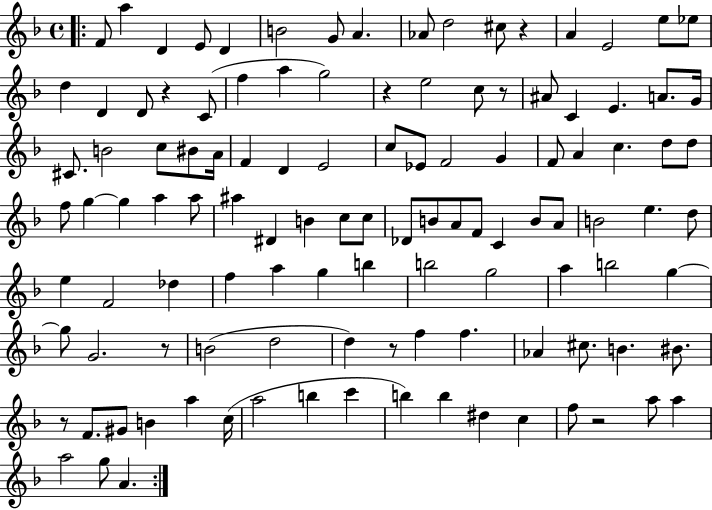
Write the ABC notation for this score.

X:1
T:
M:C
L:1/8
K:F
|: F a2 D2 E D2 | =B4 G A3 | _A d4 ^c z2 | A2 E4 e _e |
d2 D2 D z2 (C | f2 a2 g4) | z2 e4 c z | ^A C2 E3 =A3/2 G/2 |
^C3/2 =B4 =c ^B A/2 | F2 D2 E4 | c _E F4 G2 | F A2 c3 d d |
f g2- g2 a2 a | ^a2 ^D2 =B2 c c | _D =B A F C2 =B A | =B4 e3 d |
e2 F4 _d2 | f2 a2 g2 =b2 | =b4 g4 | a2 =b4 g2- |
g G6 z | (=B4 d4 | d2) z f2 f3 | _A2 ^c3/2 =B3 ^B3/2 |
z F3/2 ^G =B2 a2 (c/2 | a4 =b2 c'2 | =b2) =b2 ^d2 c2 | f z4 a a2 |
a4 g A3 :|